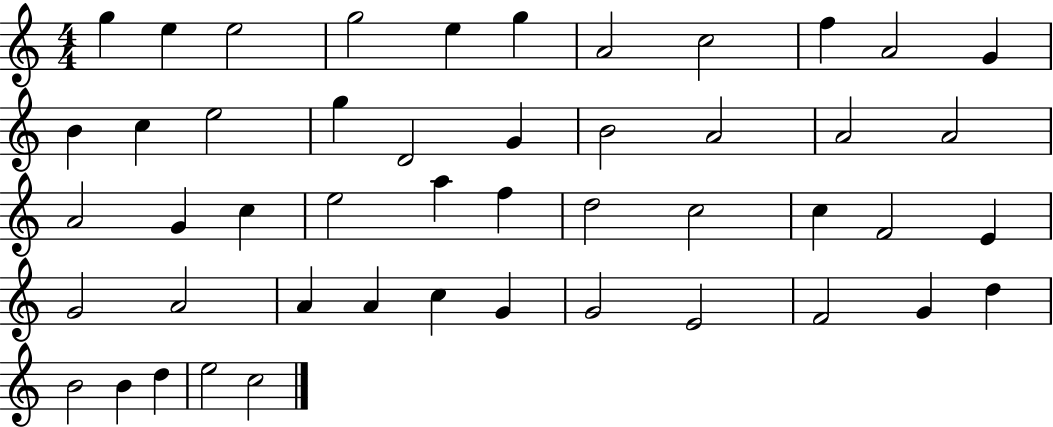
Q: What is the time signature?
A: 4/4